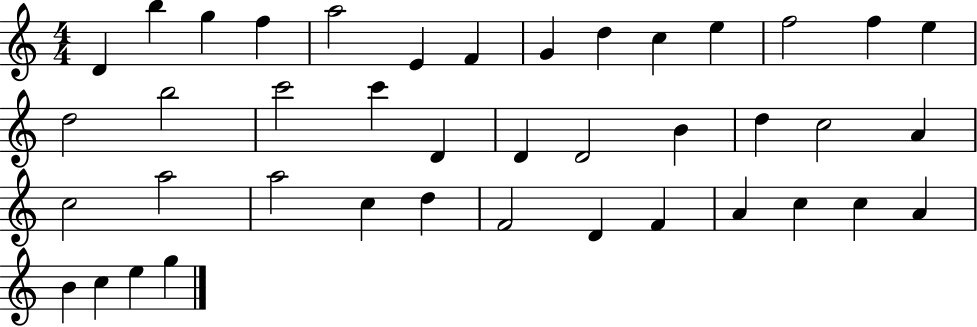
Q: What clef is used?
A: treble